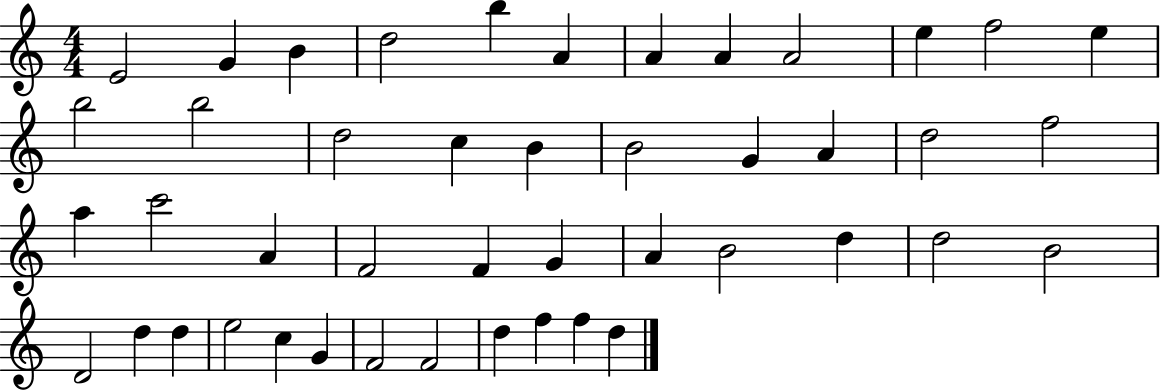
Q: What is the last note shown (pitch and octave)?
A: D5